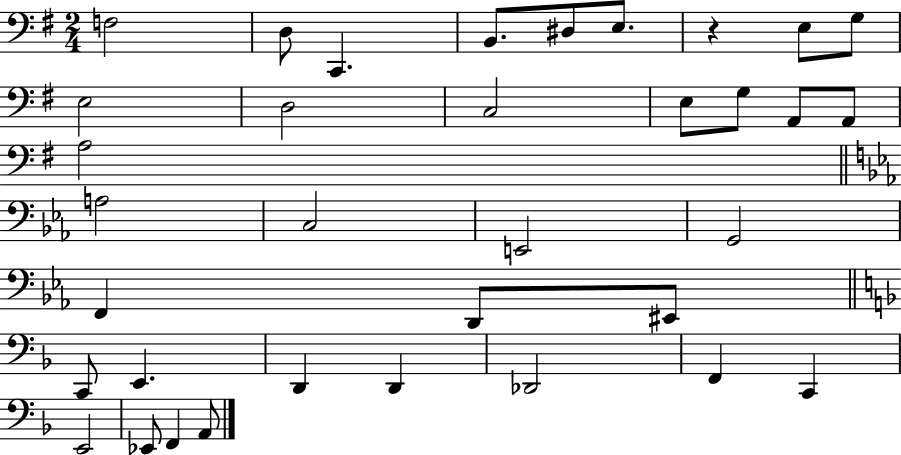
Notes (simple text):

F3/h D3/e C2/q. B2/e. D#3/e E3/e. R/q E3/e G3/e E3/h D3/h C3/h E3/e G3/e A2/e A2/e A3/h A3/h C3/h E2/h G2/h F2/q D2/e E#2/e C2/e E2/q. D2/q D2/q Db2/h F2/q C2/q E2/h Eb2/e F2/q A2/e